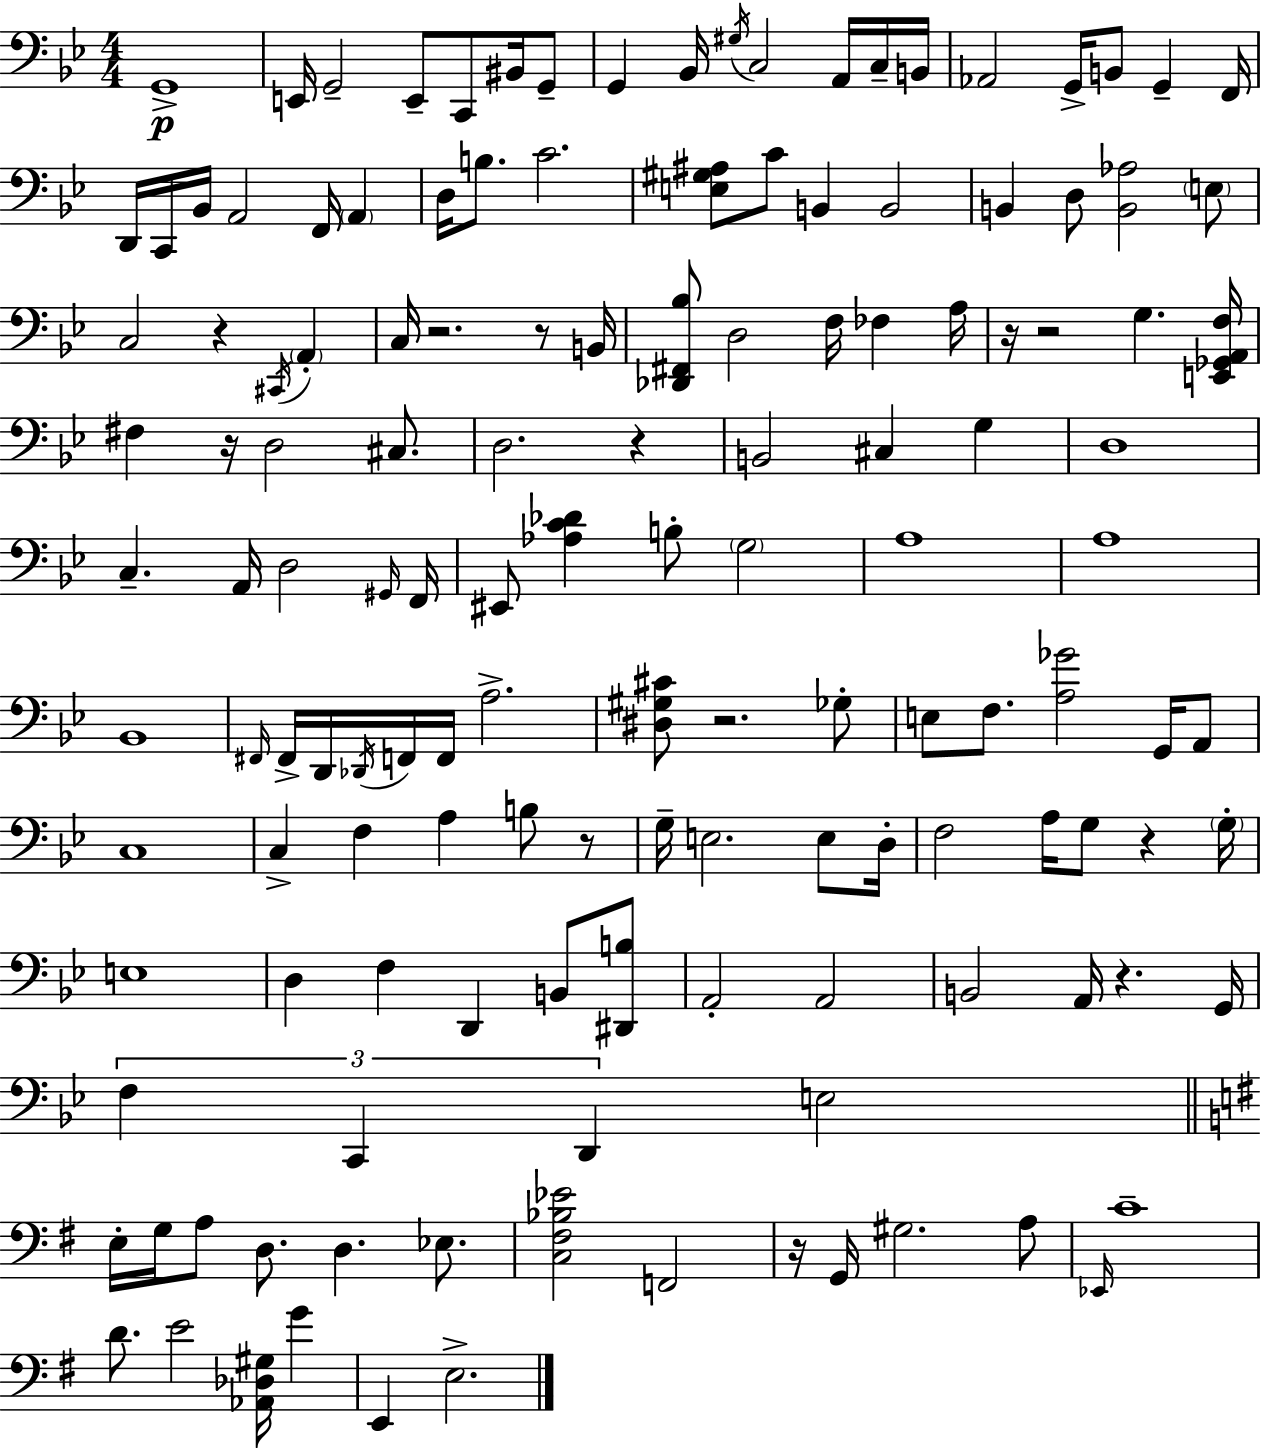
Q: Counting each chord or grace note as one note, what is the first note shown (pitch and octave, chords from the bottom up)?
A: G2